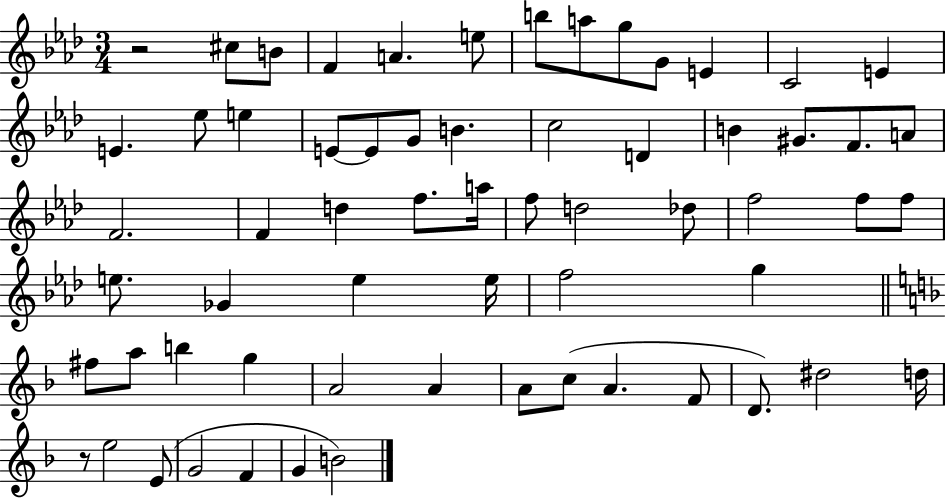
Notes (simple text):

R/h C#5/e B4/e F4/q A4/q. E5/e B5/e A5/e G5/e G4/e E4/q C4/h E4/q E4/q. Eb5/e E5/q E4/e E4/e G4/e B4/q. C5/h D4/q B4/q G#4/e. F4/e. A4/e F4/h. F4/q D5/q F5/e. A5/s F5/e D5/h Db5/e F5/h F5/e F5/e E5/e. Gb4/q E5/q E5/s F5/h G5/q F#5/e A5/e B5/q G5/q A4/h A4/q A4/e C5/e A4/q. F4/e D4/e. D#5/h D5/s R/e E5/h E4/e G4/h F4/q G4/q B4/h